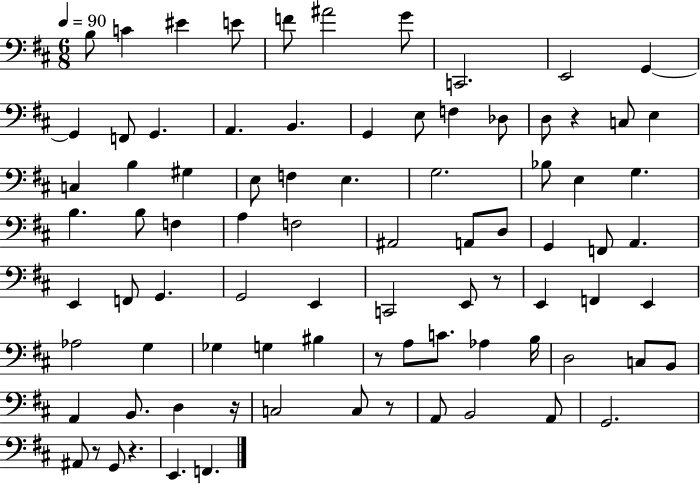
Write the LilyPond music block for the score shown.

{
  \clef bass
  \numericTimeSignature
  \time 6/8
  \key d \major
  \tempo 4 = 90
  b8 c'4 eis'4 e'8 | f'8 ais'2 g'8 | c,2. | e,2 g,4~ | \break g,4 f,8 g,4. | a,4. b,4. | g,4 e8 f4 des8 | d8 r4 c8 e4 | \break c4 b4 gis4 | e8 f4 e4. | g2. | bes8 e4 g4. | \break b4. b8 f4 | a4 f2 | ais,2 a,8 d8 | g,4 f,8 a,4. | \break e,4 f,8 g,4. | g,2 e,4 | c,2 e,8 r8 | e,4 f,4 e,4 | \break aes2 g4 | ges4 g4 bis4 | r8 a8 c'8. aes4 b16 | d2 c8 b,8 | \break a,4 b,8. d4 r16 | c2 c8 r8 | a,8 b,2 a,8 | g,2. | \break ais,8 r8 g,8 r4. | e,4. f,4. | \bar "|."
}